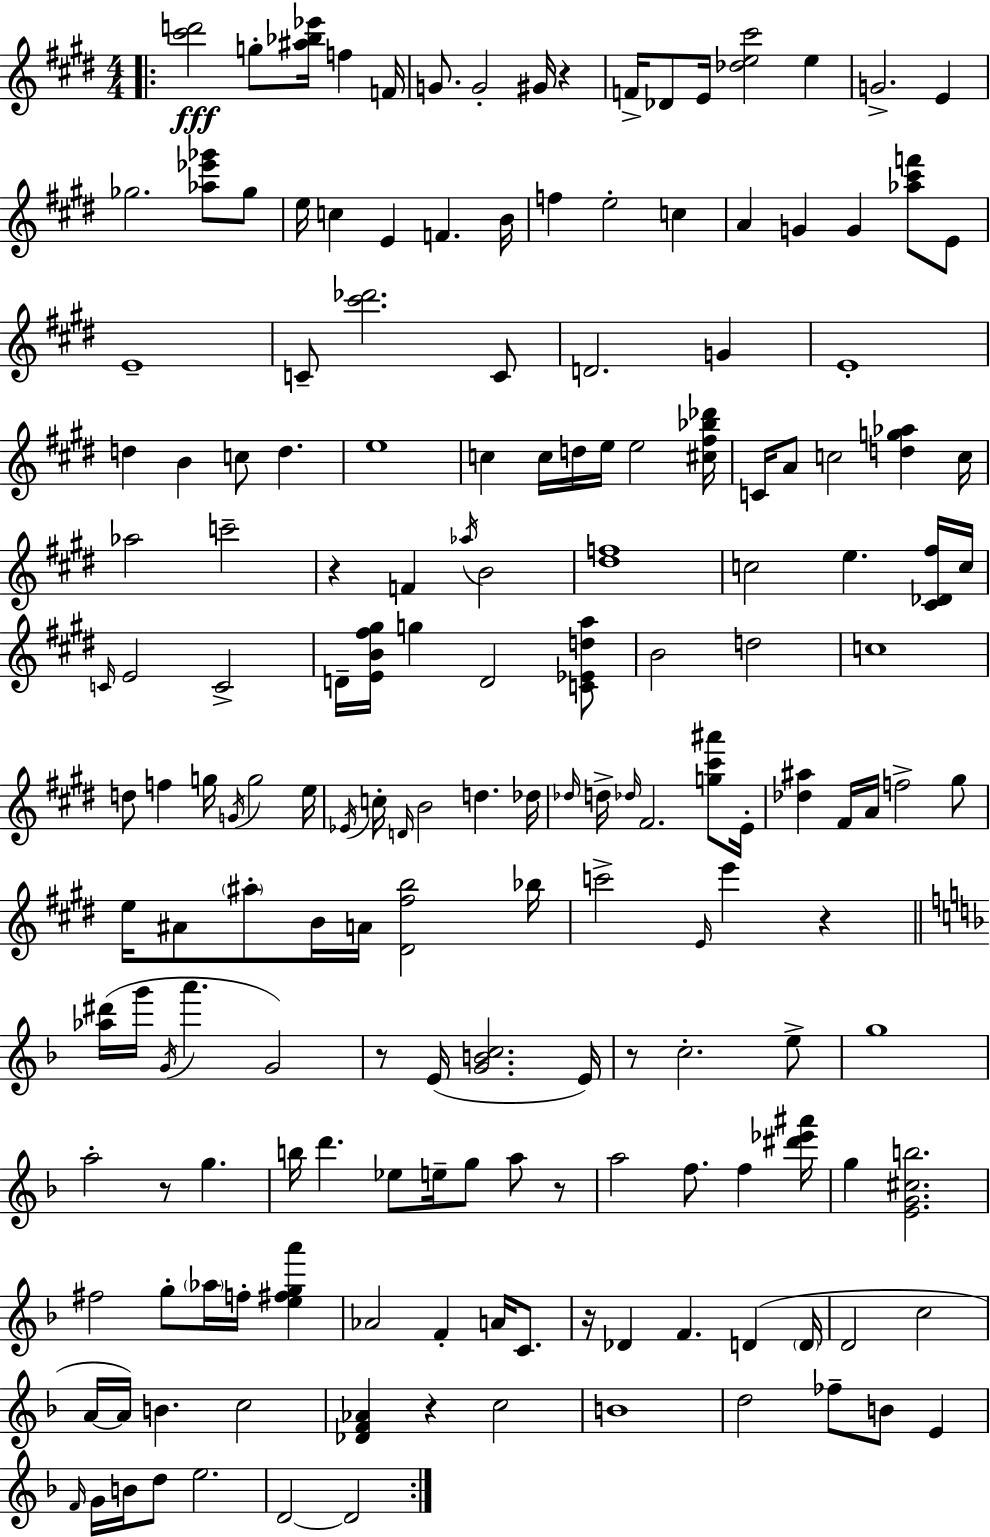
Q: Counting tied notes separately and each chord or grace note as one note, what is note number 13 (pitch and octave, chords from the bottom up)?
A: E5